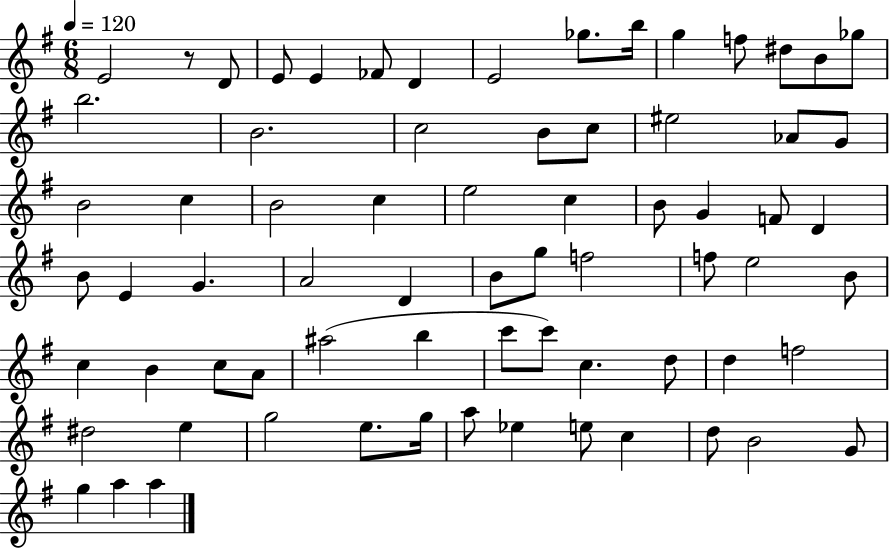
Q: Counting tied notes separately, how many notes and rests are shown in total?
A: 71